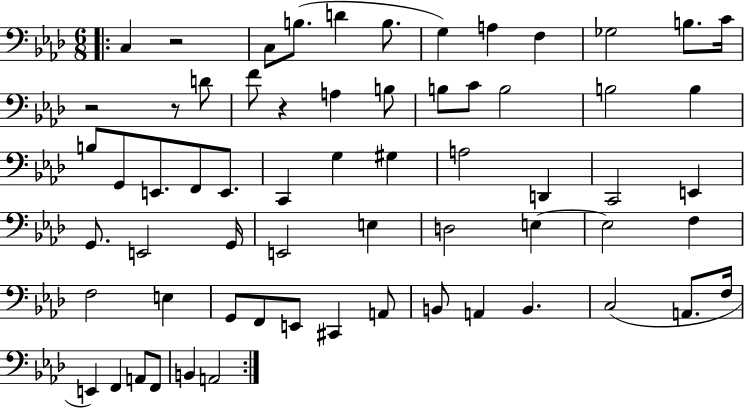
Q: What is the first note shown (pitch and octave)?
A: C3